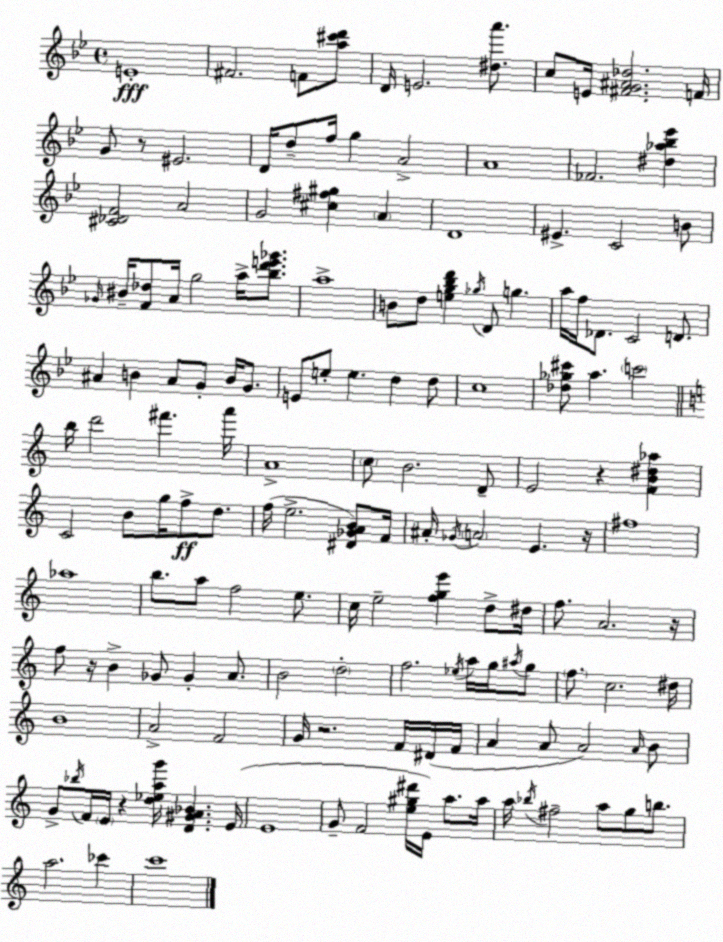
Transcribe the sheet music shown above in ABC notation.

X:1
T:
M:C
L:1/8
K:Gm
!fff!.=E8 | ^F6 =F [a^c'd'] | D/2 =E6 [^da']3/2 | c =E/2 [^FG^A_d]6 =F/2 |
G z ^E6 | D/2 !tenuto!d f/2 g2 !accent!A4 | A8 | _F6 [^d_abe']2 |
[^C_DF]4 A4 | G4 [^c^f^g]2 A2 | D8 | !accent!^E3 C4 =B |
{_G/2} !tenuto!^B/2 [F_d] A/2 =g4 !accent!a/2 [_b=d'=e'_g']3/2 | !accent!a8 | =B d [=eg_bd']2 {/_g/2} D =g3 | a/2 f/2 _D3/2 C4 =D3/2 |
^A2 =B2 ^A .G =B/2 G3/2 | =E .=e =e3 d2 d | c8 | [_d_g^c'] a3 =c'4 ||
K:C
b/2 d'4 ^f'3 a'/2 | !accent!A8 | c B6 !tenuto!D | E4 z2 [FB^d_a]2 |
C4 B g/2 !ff!!accent!f d3/2 | (f/2 !accent!e6 [^D_GAB]) F/2 | .^A/2 {/_G/2} =A4 E3 z/2 | ^f8 |
_a8 | b3/2 a f4 e3/2 | c/2 !tenuto!e4 [fge']2 !accent!d ^d/2 | f3/2 A6 z/2 |
f z/2 !accent!B2 _G ._G2 A3/2 | B4 .d4 | f6 {/_e/2} a/2 g/2 {/^a/2} g | f3/2 c6 ^d/2 |
B8 | !accent!A4 F4 | G/2 z6 F/2 (^D/2 F/2 | A2 A A4) {A/2} B |
!accent!G {/_b/2} F/2 E/2 z2 [d_eag']/2 [D^GA_B]3 (=E/2 | E8 | !tenuto!G F4 [e^g^d']/2 E/2) a3/2 a/2 | a/2 {/_b/2} !tenuto!^f4 a g =b3/2 |
a6 _c'2 | c'8 |]